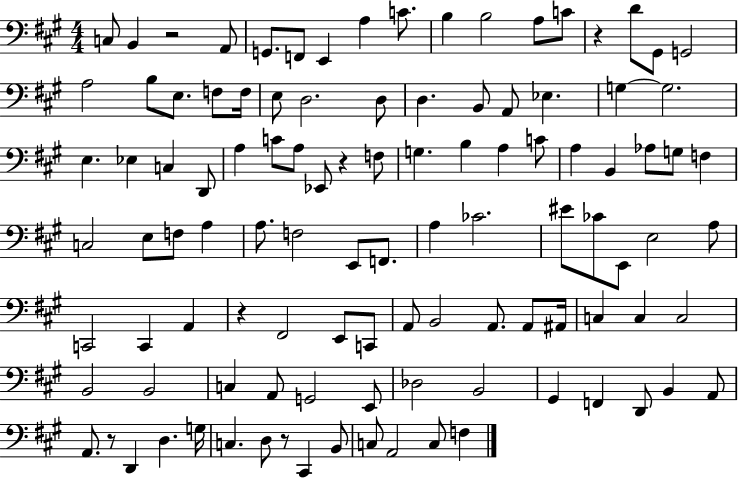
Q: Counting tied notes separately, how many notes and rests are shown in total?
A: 107